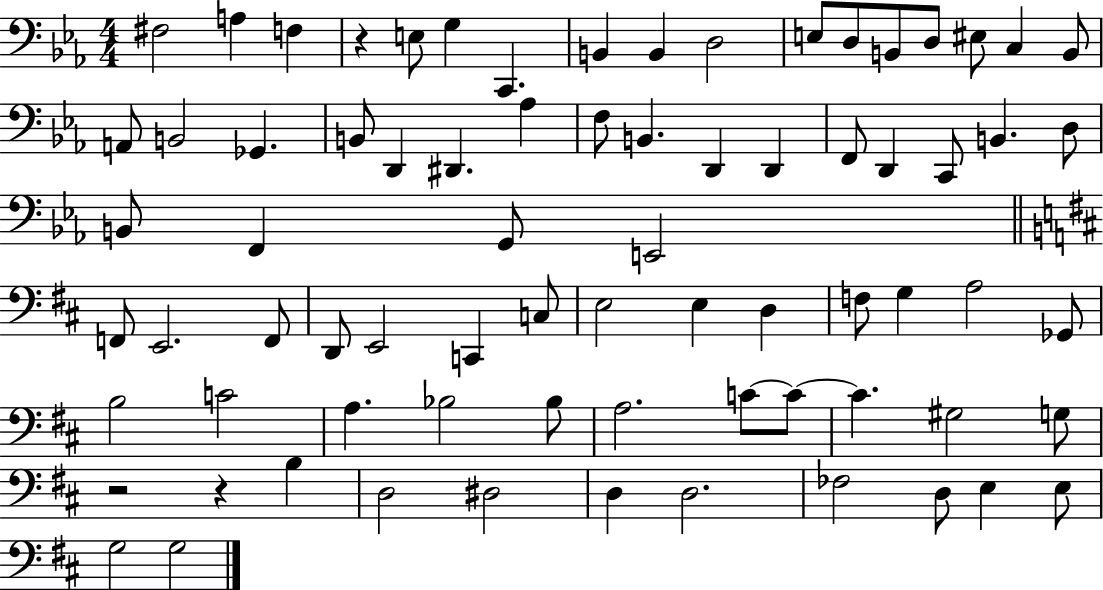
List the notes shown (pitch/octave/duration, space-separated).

F#3/h A3/q F3/q R/q E3/e G3/q C2/q. B2/q B2/q D3/h E3/e D3/e B2/e D3/e E#3/e C3/q B2/e A2/e B2/h Gb2/q. B2/e D2/q D#2/q. Ab3/q F3/e B2/q. D2/q D2/q F2/e D2/q C2/e B2/q. D3/e B2/e F2/q G2/e E2/h F2/e E2/h. F2/e D2/e E2/h C2/q C3/e E3/h E3/q D3/q F3/e G3/q A3/h Gb2/e B3/h C4/h A3/q. Bb3/h Bb3/e A3/h. C4/e C4/e C4/q. G#3/h G3/e R/h R/q B3/q D3/h D#3/h D3/q D3/h. Fb3/h D3/e E3/q E3/e G3/h G3/h